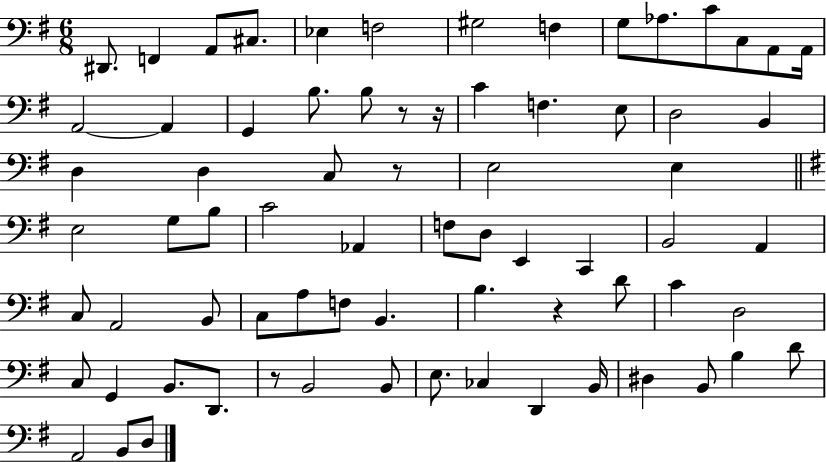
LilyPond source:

{
  \clef bass
  \numericTimeSignature
  \time 6/8
  \key g \major
  dis,8. f,4 a,8 cis8. | ees4 f2 | gis2 f4 | g8 aes8. c'8 c8 a,8 a,16 | \break a,2~ a,4 | g,4 b8. b8 r8 r16 | c'4 f4. e8 | d2 b,4 | \break d4 d4 c8 r8 | e2 e4 | \bar "||" \break \key g \major e2 g8 b8 | c'2 aes,4 | f8 d8 e,4 c,4 | b,2 a,4 | \break c8 a,2 b,8 | c8 a8 f8 b,4. | b4. r4 d'8 | c'4 d2 | \break c8 g,4 b,8. d,8. | r8 b,2 b,8 | e8. ces4 d,4 b,16 | dis4 b,8 b4 d'8 | \break a,2 b,8 d8 | \bar "|."
}